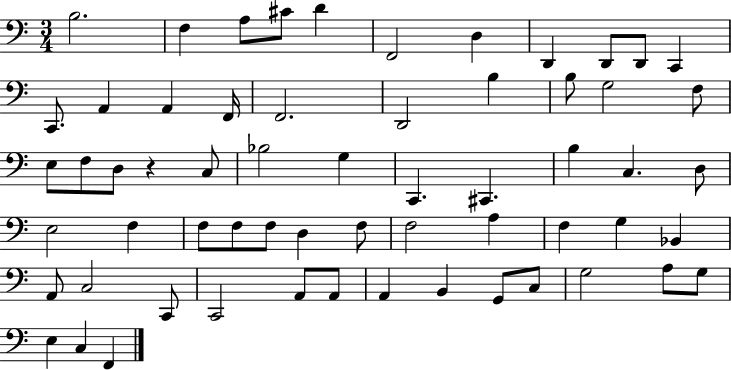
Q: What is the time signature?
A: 3/4